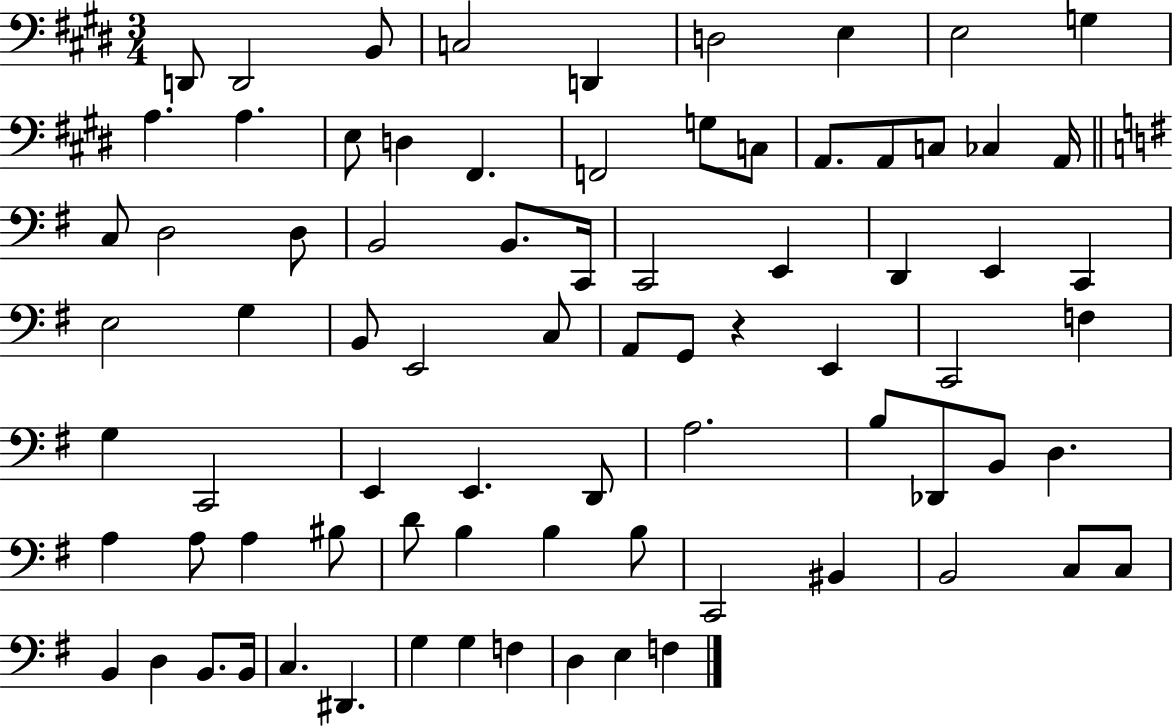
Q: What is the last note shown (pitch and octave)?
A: F3